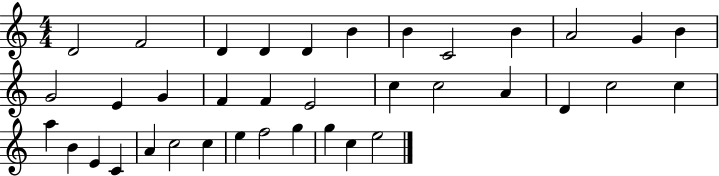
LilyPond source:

{
  \clef treble
  \numericTimeSignature
  \time 4/4
  \key c \major
  d'2 f'2 | d'4 d'4 d'4 b'4 | b'4 c'2 b'4 | a'2 g'4 b'4 | \break g'2 e'4 g'4 | f'4 f'4 e'2 | c''4 c''2 a'4 | d'4 c''2 c''4 | \break a''4 b'4 e'4 c'4 | a'4 c''2 c''4 | e''4 f''2 g''4 | g''4 c''4 e''2 | \break \bar "|."
}